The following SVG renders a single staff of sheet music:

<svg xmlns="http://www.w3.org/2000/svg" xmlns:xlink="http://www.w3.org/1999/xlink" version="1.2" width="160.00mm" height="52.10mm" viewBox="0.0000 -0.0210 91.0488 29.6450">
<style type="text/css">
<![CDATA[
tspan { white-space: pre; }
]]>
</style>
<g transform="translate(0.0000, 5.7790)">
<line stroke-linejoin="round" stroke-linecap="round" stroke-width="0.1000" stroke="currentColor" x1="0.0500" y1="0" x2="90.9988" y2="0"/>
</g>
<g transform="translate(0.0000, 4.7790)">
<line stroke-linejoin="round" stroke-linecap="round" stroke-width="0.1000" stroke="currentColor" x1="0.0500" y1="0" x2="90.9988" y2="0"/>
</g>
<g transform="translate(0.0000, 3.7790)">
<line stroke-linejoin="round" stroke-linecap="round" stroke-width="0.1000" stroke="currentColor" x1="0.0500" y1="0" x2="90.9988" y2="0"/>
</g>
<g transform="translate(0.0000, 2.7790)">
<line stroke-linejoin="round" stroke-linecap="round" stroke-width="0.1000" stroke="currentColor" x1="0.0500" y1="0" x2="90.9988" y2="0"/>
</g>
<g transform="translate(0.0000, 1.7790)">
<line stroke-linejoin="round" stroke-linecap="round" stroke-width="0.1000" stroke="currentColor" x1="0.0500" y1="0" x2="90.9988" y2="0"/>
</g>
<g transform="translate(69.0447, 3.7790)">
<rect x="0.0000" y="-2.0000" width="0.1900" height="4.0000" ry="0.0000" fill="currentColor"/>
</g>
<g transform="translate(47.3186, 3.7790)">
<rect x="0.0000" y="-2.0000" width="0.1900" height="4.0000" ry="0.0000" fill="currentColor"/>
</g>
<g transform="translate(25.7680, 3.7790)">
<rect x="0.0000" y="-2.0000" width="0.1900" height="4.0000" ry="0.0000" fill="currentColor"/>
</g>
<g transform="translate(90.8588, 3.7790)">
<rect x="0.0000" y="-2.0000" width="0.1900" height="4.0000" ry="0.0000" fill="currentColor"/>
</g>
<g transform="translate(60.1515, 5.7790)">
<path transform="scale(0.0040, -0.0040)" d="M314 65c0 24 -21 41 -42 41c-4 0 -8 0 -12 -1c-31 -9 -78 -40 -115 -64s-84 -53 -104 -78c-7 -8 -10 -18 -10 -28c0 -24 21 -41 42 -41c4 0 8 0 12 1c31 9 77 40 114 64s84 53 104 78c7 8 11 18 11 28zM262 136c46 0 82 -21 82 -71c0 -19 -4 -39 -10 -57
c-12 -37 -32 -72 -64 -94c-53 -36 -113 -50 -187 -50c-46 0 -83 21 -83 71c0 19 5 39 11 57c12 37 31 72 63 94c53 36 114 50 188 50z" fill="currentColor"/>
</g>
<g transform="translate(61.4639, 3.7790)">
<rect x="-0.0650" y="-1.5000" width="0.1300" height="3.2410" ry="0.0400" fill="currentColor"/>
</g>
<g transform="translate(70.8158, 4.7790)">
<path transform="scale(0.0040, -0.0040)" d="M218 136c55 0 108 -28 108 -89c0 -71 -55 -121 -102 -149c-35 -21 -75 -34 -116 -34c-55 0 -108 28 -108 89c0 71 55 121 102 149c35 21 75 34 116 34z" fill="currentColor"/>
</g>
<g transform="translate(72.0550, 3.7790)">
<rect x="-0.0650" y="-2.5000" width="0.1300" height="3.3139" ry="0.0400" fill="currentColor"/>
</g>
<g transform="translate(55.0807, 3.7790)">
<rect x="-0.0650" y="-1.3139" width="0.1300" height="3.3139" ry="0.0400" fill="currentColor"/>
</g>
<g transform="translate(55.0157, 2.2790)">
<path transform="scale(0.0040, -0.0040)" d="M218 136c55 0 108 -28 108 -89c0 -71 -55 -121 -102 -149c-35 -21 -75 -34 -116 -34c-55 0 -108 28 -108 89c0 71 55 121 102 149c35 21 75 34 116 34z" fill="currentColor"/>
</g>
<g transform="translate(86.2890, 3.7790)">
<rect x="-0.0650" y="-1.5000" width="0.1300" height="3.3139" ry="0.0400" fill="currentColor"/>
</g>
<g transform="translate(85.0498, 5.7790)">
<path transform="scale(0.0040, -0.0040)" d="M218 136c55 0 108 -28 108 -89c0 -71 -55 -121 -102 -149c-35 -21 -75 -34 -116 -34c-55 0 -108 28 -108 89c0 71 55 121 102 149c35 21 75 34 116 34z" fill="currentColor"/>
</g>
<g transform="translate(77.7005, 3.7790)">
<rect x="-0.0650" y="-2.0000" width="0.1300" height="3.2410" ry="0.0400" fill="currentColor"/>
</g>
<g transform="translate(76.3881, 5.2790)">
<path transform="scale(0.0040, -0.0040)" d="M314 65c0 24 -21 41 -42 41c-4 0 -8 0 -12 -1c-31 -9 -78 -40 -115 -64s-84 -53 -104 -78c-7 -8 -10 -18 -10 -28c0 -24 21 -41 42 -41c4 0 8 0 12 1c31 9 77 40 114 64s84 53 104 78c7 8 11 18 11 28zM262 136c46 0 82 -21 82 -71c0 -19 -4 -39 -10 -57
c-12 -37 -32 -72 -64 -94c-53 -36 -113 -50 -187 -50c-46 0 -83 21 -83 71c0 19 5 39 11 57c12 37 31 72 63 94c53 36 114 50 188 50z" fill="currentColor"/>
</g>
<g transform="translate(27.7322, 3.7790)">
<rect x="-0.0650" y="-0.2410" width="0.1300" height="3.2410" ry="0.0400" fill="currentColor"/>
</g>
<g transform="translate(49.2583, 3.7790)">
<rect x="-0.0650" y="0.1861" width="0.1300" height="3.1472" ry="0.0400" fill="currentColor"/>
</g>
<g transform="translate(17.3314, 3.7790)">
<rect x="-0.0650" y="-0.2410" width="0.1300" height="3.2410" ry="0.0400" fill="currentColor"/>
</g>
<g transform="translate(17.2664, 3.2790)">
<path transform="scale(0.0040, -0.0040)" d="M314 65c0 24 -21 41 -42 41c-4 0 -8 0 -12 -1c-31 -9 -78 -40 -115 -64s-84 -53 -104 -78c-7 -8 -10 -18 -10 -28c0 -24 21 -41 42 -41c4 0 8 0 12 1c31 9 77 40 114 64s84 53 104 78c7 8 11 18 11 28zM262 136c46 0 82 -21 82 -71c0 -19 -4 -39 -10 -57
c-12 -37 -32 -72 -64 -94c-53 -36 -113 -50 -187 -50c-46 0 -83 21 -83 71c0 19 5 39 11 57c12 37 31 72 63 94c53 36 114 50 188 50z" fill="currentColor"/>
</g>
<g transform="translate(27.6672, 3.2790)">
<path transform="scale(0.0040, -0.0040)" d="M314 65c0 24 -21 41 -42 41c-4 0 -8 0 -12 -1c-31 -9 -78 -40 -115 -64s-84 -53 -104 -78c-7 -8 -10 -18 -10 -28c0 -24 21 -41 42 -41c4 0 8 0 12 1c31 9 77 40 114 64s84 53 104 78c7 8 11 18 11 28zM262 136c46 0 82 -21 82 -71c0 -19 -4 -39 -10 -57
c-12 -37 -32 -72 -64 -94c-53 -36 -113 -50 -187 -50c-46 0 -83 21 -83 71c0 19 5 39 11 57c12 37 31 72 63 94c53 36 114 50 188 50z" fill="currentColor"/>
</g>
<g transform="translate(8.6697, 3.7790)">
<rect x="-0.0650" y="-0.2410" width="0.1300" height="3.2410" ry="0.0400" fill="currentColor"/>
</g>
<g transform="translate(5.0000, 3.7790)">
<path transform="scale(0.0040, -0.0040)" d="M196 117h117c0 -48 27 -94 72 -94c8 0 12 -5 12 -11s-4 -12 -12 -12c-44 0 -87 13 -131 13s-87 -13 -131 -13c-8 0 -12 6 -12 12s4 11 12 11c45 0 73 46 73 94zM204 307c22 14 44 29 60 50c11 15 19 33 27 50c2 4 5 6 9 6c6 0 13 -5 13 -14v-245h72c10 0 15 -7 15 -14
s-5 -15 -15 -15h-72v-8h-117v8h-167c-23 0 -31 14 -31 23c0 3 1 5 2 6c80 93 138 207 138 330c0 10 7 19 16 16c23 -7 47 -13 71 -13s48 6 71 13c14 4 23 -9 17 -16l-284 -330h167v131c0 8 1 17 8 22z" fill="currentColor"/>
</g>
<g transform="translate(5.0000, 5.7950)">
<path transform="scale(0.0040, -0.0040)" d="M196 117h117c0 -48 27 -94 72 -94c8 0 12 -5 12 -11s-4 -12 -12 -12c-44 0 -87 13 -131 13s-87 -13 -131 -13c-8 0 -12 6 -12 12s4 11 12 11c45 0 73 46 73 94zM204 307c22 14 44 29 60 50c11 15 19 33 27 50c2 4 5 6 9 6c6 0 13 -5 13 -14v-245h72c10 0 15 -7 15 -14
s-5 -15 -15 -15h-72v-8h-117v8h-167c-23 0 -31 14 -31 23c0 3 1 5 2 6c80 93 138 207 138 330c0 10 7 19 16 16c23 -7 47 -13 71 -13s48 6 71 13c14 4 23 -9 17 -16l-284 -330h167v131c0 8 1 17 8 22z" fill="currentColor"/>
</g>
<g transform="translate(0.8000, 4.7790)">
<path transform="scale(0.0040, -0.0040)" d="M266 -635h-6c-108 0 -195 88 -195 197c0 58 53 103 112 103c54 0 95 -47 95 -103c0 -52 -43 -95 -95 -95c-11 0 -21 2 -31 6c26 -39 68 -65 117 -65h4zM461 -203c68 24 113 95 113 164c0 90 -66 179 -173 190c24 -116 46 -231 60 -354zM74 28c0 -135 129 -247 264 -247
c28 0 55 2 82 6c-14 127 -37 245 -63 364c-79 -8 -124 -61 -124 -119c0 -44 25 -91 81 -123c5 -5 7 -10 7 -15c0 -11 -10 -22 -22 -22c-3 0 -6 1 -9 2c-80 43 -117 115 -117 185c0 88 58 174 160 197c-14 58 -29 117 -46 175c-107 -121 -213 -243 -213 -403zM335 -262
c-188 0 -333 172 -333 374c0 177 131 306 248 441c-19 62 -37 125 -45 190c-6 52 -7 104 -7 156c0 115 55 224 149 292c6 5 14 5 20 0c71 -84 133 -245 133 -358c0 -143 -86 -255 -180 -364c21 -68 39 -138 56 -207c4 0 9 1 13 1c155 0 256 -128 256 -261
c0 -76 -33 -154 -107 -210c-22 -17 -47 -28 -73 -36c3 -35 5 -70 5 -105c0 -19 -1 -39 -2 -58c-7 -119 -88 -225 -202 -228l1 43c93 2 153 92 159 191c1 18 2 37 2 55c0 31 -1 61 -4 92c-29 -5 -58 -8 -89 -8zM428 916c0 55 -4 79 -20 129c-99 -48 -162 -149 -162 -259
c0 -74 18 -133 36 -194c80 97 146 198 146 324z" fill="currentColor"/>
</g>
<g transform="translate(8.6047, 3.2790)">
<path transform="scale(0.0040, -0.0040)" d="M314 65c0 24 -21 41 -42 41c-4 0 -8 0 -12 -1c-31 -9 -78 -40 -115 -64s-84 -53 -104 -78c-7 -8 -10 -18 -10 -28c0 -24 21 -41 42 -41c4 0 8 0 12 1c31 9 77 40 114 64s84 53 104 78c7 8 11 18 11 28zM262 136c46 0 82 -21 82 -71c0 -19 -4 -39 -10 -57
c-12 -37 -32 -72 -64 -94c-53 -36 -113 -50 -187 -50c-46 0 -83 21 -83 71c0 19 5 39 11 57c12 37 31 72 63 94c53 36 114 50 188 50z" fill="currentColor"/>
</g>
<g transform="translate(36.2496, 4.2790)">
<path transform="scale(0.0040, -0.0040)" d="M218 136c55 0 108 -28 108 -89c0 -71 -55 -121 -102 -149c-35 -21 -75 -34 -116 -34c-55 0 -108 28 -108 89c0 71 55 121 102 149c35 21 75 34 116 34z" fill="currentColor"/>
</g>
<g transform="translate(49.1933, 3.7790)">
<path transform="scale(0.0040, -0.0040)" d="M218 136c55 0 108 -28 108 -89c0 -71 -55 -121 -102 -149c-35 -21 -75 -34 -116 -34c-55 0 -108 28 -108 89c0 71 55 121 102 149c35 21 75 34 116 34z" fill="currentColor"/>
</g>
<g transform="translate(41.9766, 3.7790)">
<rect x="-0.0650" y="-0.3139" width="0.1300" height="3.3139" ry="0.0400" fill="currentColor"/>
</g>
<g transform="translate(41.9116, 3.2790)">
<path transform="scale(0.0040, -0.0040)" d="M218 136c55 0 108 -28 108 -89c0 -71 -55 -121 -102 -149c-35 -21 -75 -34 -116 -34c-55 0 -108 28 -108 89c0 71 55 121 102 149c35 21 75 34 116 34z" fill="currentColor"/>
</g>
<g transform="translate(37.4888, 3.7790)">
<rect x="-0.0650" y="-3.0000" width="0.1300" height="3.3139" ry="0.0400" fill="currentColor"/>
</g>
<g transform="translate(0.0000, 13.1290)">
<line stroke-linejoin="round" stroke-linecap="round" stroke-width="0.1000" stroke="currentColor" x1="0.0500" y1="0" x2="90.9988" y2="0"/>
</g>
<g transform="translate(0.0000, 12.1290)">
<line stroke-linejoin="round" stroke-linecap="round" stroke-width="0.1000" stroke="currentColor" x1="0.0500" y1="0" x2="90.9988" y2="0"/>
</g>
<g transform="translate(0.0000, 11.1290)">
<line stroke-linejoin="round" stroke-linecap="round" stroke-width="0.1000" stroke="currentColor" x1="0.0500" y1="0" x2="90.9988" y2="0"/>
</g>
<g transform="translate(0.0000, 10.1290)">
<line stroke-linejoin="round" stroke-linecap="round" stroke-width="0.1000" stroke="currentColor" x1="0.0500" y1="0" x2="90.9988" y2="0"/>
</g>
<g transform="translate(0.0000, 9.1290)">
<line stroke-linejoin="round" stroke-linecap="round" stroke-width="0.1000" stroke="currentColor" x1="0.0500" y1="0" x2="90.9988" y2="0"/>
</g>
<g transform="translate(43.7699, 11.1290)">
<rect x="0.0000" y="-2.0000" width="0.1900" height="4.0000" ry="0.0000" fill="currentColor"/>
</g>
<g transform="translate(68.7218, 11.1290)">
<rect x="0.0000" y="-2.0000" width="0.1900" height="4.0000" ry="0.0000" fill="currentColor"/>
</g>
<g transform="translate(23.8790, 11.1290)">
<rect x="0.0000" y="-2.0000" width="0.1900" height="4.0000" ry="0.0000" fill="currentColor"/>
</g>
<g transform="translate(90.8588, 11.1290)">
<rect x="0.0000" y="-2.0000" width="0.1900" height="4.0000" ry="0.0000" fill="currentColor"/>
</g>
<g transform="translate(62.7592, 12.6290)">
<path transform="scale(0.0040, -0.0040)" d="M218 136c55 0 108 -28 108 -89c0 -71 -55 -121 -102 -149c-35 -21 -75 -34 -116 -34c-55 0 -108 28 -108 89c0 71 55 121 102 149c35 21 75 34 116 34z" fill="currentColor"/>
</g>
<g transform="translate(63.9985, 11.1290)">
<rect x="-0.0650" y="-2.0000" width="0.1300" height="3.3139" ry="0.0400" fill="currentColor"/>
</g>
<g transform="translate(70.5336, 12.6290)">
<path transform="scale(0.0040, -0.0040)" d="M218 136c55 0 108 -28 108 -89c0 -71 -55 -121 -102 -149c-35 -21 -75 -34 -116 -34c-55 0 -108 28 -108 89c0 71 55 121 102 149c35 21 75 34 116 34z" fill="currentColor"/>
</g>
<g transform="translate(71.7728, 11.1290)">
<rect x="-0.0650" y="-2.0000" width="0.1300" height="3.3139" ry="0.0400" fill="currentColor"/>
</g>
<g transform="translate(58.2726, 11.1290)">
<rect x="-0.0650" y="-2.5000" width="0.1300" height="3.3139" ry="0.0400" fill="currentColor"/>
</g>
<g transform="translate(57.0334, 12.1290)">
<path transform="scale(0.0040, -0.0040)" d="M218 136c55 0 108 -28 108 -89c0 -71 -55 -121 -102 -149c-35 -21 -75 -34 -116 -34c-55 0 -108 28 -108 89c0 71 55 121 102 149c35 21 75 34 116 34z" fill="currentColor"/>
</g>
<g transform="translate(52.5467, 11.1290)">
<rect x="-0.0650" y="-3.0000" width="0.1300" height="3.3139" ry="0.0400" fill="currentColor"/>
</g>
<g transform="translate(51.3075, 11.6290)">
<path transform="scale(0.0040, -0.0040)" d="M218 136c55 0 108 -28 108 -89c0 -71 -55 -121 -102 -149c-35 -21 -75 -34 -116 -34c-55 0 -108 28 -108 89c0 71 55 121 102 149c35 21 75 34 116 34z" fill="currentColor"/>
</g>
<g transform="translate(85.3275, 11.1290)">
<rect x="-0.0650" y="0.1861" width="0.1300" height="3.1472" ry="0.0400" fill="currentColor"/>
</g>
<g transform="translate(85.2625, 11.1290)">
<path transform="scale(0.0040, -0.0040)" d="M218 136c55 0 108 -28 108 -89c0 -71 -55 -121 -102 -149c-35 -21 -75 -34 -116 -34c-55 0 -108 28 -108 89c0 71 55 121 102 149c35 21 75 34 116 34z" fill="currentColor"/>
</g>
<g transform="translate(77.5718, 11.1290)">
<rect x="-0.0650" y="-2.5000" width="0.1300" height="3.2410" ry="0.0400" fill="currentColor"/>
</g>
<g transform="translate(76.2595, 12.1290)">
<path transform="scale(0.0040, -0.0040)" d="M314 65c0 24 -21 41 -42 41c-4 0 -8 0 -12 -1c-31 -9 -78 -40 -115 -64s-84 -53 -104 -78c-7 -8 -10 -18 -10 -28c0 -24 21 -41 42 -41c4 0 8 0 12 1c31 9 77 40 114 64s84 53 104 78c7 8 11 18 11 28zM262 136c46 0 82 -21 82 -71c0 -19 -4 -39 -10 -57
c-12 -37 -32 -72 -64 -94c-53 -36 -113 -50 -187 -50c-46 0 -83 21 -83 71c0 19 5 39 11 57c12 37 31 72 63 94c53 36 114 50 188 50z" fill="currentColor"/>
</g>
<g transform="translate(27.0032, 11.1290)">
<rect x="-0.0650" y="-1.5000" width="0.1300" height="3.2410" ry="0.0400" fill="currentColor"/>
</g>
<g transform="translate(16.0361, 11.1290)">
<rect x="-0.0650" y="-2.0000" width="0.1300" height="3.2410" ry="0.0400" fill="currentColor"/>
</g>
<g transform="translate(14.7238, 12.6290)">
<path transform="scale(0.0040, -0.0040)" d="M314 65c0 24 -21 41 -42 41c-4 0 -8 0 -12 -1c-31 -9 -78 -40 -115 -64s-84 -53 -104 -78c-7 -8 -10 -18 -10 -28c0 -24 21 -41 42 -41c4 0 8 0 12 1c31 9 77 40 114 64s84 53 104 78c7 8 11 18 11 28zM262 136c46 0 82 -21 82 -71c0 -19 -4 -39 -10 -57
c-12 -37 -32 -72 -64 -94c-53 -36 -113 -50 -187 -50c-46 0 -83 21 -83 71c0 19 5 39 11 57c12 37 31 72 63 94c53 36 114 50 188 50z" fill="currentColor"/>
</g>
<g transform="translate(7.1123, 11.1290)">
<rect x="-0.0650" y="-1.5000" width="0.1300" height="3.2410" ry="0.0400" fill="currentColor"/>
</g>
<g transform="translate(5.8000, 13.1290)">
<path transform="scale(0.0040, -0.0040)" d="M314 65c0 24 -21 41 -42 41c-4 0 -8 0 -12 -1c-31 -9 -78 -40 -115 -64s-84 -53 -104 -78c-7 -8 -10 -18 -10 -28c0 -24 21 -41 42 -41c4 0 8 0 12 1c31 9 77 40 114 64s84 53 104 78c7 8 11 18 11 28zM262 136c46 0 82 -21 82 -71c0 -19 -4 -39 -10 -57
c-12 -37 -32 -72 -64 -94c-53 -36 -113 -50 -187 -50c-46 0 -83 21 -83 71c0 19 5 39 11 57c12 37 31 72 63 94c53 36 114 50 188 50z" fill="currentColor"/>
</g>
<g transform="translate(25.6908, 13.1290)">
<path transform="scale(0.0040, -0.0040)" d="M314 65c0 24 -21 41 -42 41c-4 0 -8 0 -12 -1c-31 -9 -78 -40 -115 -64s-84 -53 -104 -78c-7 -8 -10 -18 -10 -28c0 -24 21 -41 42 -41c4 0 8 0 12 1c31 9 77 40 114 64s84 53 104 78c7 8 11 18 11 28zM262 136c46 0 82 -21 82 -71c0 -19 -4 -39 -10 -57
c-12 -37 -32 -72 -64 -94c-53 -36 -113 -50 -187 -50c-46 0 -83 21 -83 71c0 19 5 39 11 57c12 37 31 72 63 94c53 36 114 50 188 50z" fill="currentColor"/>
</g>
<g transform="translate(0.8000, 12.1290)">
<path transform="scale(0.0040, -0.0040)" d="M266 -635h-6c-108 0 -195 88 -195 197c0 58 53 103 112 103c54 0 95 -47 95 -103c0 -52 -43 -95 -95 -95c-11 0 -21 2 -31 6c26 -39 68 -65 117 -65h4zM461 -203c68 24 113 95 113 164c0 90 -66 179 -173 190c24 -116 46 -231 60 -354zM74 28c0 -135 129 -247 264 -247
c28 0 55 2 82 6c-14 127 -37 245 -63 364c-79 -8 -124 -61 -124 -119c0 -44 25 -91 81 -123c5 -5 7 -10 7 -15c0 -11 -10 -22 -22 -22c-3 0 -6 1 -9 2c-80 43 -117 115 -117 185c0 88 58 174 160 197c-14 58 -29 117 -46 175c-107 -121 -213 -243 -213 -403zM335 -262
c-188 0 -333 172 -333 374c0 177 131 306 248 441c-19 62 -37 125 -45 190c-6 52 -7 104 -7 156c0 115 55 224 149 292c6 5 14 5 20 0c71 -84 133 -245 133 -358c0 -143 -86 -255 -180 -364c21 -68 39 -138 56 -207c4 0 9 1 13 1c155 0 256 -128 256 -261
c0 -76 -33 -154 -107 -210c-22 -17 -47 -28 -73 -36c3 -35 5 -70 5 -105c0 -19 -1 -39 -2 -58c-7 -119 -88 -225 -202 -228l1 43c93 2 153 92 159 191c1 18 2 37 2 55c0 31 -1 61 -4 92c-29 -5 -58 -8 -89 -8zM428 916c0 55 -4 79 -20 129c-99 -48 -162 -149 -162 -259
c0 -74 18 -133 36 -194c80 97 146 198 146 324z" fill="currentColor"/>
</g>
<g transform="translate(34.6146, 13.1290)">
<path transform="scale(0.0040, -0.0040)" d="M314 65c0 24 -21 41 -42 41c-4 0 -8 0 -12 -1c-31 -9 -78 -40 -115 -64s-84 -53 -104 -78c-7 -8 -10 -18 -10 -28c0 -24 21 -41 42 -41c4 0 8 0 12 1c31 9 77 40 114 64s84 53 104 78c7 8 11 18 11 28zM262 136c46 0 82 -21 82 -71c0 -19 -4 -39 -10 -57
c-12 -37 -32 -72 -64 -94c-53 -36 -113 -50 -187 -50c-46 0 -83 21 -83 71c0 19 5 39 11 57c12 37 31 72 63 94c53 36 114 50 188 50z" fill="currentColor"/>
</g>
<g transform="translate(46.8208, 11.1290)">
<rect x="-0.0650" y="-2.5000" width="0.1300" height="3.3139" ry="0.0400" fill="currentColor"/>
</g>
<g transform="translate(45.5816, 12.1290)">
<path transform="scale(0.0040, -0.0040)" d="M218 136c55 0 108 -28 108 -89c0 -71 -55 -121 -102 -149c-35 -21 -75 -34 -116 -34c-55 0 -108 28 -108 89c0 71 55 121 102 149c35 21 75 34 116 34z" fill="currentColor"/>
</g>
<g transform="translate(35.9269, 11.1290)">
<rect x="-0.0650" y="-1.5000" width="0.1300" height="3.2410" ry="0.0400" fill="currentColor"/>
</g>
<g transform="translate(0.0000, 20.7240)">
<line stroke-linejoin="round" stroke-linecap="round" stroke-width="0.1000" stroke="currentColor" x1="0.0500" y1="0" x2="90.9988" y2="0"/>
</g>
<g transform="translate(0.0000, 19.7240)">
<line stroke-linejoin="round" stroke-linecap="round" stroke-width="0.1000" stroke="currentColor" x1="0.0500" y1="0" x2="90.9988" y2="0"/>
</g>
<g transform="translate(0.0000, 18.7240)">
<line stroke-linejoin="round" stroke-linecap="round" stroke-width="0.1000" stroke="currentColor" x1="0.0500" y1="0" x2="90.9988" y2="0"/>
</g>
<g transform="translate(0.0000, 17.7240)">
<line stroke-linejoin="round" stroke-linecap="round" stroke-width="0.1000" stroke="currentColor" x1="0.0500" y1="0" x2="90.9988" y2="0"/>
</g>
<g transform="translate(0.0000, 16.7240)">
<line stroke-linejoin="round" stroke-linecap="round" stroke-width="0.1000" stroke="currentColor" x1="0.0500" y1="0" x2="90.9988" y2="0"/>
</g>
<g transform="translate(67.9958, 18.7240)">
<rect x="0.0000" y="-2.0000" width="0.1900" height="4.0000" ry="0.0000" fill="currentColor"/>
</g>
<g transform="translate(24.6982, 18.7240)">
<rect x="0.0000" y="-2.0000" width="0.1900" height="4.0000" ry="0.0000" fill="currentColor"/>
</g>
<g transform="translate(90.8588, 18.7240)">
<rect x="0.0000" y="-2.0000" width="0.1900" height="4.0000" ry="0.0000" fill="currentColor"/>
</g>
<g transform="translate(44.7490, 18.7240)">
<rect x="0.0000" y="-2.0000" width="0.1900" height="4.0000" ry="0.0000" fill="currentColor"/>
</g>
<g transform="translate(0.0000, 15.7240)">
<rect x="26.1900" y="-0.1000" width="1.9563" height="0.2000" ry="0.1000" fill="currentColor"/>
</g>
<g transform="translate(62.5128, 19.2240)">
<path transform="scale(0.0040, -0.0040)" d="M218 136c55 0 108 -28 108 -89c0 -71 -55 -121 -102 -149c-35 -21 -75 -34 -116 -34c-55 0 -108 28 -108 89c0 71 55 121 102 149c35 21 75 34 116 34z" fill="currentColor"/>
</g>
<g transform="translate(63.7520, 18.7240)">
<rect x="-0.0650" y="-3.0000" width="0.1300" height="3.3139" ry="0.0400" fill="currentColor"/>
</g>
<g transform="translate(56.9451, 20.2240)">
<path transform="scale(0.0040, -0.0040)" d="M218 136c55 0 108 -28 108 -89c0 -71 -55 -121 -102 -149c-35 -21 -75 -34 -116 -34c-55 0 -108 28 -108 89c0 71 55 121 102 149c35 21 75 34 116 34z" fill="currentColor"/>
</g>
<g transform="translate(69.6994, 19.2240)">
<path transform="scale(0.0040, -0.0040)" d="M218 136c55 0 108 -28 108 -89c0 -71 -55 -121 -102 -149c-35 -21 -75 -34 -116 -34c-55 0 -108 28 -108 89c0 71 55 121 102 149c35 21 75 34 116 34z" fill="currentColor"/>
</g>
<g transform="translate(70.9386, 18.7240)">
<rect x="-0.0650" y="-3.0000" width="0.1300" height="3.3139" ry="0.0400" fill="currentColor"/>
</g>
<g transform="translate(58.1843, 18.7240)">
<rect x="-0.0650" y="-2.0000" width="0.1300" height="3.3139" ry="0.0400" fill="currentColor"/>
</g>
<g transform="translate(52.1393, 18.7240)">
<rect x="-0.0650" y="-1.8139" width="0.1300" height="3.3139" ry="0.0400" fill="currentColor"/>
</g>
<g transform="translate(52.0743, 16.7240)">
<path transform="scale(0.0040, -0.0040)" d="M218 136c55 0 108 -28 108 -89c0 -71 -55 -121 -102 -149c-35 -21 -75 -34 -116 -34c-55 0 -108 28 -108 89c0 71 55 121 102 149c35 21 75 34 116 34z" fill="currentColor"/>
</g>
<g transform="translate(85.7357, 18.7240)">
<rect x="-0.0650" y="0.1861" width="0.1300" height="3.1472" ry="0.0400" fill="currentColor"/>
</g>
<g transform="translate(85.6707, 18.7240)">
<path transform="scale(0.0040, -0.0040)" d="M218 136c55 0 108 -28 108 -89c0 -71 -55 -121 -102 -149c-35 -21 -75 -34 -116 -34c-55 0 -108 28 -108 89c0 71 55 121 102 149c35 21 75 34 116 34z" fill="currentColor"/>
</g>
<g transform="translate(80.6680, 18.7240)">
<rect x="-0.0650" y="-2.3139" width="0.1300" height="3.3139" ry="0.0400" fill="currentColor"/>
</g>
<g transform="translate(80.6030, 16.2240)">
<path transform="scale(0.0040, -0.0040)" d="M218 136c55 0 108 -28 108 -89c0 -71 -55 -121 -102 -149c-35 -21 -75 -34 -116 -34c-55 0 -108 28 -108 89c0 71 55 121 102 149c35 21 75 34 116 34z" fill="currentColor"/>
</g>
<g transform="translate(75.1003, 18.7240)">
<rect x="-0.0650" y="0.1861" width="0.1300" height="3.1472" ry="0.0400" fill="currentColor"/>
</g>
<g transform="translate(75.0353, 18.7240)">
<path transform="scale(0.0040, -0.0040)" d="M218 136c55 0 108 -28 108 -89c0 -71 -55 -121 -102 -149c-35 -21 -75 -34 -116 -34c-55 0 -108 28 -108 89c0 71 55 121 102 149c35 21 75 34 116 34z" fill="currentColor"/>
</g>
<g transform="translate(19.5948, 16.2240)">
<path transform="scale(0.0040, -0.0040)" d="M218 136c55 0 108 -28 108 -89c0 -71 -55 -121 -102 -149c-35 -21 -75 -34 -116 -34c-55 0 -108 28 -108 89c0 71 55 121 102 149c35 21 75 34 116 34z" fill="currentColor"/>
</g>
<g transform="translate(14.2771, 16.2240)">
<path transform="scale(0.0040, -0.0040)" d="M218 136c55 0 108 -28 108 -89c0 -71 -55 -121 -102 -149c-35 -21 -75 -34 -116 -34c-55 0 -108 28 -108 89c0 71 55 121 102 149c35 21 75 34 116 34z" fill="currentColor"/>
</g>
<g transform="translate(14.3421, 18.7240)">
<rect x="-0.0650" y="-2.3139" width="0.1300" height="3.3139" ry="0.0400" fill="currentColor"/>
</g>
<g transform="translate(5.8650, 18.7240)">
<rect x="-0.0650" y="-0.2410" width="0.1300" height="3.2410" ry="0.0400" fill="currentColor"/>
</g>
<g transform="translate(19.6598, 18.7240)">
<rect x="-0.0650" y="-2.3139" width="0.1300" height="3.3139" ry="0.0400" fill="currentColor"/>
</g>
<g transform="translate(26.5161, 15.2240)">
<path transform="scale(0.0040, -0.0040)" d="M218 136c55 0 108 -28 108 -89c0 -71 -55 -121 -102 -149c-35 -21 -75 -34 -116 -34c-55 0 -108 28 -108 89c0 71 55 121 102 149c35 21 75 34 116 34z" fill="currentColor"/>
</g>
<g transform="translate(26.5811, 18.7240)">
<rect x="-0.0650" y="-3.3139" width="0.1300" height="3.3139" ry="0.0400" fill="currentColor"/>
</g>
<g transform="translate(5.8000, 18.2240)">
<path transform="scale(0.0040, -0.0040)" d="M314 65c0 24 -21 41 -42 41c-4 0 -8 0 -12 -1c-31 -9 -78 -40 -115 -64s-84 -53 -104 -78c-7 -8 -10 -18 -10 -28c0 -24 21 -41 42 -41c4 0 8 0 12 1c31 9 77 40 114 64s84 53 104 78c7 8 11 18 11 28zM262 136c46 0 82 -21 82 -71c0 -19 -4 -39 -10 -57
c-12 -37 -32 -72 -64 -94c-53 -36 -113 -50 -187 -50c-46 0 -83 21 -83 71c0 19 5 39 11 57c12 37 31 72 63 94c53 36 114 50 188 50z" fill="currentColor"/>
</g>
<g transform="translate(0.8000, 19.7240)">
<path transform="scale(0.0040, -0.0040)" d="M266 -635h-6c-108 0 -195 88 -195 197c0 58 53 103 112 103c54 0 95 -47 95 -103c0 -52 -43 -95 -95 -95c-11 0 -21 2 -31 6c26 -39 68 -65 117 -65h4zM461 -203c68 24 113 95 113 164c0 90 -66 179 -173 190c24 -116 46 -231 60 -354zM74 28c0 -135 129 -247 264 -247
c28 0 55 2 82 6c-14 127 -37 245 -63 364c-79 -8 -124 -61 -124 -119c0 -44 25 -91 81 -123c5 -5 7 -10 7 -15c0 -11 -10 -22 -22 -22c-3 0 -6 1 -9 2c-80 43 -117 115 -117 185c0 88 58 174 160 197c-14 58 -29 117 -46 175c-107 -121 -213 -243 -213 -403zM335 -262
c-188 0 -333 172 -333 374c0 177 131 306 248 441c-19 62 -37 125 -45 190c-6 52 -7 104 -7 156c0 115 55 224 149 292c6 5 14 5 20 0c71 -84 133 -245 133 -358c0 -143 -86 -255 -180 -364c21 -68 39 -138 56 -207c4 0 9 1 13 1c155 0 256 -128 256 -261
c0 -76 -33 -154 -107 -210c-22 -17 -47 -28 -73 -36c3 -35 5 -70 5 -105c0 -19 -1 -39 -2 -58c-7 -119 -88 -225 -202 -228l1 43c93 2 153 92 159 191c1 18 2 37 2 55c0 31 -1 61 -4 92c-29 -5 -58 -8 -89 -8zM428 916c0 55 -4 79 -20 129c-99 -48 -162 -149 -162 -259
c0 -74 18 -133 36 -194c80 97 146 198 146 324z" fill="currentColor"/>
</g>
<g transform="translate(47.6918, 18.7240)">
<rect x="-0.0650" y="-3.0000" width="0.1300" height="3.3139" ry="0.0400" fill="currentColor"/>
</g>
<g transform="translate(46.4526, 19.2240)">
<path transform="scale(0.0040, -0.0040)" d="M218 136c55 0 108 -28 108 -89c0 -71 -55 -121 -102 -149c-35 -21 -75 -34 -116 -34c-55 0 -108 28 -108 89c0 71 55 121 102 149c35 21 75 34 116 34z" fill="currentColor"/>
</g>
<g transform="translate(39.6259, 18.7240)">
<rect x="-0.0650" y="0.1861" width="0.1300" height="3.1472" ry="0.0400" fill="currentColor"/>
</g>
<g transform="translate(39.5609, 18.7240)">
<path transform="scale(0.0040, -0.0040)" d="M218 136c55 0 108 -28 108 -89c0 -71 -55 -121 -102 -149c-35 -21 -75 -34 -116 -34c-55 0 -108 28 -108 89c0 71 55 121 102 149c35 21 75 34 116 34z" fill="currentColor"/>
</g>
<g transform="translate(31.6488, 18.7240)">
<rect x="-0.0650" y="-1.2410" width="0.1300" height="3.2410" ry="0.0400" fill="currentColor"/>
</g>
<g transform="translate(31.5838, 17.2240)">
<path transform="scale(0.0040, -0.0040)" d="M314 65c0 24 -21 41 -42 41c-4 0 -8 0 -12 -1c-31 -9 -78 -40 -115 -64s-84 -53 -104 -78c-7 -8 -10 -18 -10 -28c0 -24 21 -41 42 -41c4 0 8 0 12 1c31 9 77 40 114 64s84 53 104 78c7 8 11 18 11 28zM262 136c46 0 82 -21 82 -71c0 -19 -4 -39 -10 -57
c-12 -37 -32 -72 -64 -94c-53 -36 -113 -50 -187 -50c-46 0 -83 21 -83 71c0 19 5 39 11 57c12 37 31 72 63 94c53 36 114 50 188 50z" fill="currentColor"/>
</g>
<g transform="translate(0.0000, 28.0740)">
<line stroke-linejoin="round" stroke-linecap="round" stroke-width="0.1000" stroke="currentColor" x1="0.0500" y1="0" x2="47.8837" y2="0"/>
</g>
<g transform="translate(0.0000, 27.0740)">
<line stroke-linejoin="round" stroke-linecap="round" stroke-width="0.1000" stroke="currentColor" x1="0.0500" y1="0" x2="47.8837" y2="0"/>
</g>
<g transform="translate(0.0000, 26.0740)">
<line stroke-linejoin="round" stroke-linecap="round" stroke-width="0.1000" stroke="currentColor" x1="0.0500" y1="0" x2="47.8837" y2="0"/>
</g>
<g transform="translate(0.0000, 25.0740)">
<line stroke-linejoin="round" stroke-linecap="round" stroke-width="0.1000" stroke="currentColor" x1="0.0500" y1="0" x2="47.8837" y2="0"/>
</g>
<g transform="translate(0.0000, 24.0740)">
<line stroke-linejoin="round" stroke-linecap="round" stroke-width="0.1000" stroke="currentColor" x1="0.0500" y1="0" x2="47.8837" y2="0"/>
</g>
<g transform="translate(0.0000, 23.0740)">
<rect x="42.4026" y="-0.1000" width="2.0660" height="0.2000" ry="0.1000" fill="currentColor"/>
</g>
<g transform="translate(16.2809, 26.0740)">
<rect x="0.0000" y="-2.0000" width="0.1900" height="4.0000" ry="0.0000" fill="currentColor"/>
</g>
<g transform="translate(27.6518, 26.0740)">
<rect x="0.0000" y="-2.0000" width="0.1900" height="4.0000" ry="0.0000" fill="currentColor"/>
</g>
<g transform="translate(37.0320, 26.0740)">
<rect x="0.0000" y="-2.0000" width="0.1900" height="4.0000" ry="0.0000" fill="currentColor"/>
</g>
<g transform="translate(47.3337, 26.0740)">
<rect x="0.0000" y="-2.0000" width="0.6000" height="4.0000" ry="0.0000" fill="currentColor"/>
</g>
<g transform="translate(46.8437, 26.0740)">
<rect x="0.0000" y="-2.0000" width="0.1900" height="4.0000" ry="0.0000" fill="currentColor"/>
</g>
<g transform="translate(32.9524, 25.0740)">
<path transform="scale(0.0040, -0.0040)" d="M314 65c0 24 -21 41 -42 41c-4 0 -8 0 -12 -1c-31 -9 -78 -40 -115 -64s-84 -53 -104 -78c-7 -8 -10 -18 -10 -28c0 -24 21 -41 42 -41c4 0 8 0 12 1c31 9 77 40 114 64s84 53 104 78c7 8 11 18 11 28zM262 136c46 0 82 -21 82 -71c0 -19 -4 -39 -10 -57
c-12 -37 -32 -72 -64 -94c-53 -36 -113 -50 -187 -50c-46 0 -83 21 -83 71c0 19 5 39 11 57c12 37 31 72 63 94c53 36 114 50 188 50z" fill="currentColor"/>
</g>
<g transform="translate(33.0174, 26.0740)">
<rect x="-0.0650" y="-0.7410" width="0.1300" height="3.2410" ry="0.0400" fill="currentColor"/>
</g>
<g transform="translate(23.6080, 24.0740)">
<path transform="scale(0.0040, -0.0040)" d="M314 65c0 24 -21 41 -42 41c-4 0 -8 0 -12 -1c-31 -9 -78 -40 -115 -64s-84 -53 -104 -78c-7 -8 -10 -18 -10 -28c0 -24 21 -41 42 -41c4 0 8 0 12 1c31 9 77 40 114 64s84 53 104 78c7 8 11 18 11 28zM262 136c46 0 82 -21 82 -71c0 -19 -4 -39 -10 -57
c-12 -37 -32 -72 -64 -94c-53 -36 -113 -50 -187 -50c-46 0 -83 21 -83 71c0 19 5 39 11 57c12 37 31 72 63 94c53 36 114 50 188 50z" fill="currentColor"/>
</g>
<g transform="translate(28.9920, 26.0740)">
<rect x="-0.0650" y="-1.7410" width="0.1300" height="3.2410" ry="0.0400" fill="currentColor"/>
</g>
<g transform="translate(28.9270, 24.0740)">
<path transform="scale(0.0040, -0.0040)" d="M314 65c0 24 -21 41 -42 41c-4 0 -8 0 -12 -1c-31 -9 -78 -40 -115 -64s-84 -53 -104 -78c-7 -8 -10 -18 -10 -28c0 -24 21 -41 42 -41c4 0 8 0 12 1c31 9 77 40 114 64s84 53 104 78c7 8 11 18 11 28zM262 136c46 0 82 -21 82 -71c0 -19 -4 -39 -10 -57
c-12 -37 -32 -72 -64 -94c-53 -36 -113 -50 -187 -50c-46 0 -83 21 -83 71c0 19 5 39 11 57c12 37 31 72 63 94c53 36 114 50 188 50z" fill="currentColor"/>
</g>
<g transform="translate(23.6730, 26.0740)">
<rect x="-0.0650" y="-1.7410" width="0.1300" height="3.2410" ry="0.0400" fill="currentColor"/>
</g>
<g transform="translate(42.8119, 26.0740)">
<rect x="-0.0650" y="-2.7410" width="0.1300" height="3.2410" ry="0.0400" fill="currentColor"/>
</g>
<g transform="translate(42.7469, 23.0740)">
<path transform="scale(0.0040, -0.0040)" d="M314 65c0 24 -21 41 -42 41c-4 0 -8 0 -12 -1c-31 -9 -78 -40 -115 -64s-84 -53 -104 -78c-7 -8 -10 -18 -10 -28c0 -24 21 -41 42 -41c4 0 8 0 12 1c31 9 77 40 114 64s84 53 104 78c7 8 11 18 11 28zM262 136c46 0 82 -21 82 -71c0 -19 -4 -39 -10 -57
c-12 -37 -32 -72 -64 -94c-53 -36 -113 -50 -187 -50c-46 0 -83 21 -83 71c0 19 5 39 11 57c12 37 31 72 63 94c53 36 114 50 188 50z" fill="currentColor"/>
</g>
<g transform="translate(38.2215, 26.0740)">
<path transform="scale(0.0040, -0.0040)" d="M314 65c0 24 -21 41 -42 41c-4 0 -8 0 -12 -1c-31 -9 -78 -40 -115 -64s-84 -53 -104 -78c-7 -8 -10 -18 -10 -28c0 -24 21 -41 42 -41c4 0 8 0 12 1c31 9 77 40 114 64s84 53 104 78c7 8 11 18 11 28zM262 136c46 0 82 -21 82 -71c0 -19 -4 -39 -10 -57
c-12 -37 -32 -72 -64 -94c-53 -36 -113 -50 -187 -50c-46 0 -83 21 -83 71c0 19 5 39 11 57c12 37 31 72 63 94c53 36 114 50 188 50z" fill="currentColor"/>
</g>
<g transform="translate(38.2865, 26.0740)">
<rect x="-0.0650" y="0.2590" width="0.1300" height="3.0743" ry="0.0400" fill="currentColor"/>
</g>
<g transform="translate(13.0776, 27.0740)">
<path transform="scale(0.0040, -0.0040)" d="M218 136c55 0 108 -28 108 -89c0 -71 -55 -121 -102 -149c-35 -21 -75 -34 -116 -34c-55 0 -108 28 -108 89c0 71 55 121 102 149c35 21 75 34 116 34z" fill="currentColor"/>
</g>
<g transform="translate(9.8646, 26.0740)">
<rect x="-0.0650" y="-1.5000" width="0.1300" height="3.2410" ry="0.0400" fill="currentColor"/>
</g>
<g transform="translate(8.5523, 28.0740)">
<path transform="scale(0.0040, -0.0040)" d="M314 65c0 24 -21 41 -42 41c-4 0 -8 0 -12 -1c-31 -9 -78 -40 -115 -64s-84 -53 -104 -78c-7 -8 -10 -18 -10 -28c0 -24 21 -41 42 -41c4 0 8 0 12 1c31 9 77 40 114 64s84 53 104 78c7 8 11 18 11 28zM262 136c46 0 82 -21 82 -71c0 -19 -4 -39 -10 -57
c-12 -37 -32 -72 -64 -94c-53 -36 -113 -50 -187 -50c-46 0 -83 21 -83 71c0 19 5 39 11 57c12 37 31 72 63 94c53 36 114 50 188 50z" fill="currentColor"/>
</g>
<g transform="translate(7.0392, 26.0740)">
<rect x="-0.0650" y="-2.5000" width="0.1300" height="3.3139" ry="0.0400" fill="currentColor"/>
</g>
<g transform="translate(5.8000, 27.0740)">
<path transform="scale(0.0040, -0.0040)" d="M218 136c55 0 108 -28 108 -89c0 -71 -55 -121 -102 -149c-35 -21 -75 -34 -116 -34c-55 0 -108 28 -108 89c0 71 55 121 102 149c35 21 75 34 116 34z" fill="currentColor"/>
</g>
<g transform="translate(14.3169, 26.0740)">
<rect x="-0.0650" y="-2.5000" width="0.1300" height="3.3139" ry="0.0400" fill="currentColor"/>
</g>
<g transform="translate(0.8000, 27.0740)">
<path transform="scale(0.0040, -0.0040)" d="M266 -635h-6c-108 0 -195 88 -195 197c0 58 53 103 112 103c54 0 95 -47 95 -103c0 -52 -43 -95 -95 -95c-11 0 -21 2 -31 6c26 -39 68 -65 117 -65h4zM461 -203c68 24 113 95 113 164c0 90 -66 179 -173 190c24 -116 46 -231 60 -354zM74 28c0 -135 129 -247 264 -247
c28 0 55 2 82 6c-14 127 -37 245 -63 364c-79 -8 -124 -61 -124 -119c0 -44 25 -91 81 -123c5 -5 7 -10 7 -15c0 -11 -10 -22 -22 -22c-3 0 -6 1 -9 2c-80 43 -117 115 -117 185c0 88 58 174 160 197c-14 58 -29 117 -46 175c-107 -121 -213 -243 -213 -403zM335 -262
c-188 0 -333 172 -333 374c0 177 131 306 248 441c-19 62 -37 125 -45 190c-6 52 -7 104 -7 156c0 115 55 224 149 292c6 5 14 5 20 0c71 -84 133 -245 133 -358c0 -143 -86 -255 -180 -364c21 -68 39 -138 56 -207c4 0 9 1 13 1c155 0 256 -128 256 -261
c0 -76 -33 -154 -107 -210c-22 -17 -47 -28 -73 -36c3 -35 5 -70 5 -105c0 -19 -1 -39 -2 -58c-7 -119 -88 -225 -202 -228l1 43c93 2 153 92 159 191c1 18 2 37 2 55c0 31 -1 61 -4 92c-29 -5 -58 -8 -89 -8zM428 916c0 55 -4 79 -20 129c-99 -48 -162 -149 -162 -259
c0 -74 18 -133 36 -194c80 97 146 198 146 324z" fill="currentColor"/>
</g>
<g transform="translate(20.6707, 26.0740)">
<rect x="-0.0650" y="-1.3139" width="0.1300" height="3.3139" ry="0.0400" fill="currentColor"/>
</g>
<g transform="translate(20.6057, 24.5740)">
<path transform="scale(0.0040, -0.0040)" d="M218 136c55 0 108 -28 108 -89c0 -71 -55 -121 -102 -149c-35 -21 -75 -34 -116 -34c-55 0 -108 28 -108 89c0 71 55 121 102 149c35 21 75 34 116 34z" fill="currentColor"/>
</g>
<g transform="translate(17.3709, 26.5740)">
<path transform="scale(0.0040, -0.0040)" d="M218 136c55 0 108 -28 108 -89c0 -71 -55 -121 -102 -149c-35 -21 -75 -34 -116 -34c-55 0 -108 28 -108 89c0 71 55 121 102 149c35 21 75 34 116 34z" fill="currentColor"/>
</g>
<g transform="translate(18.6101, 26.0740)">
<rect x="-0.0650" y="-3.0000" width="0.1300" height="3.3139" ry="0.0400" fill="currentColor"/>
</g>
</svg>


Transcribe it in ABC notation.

X:1
T:
M:4/4
L:1/8
K:C
c4 c4 | c4 A2 c2 | B2 e2 E4 | G2 F4 E2 |
E4 F4 | E4 E4 | G2 A2 G2 F2 | F2 G4 B2 |
c4 g2 g2 | b2 e4 B2 | A2 f2 F2 A2 | A2 B2 g2 B2 |
G2 E4 G2 | A2 e2 f4 | f4 d4 | B4 a4 |]